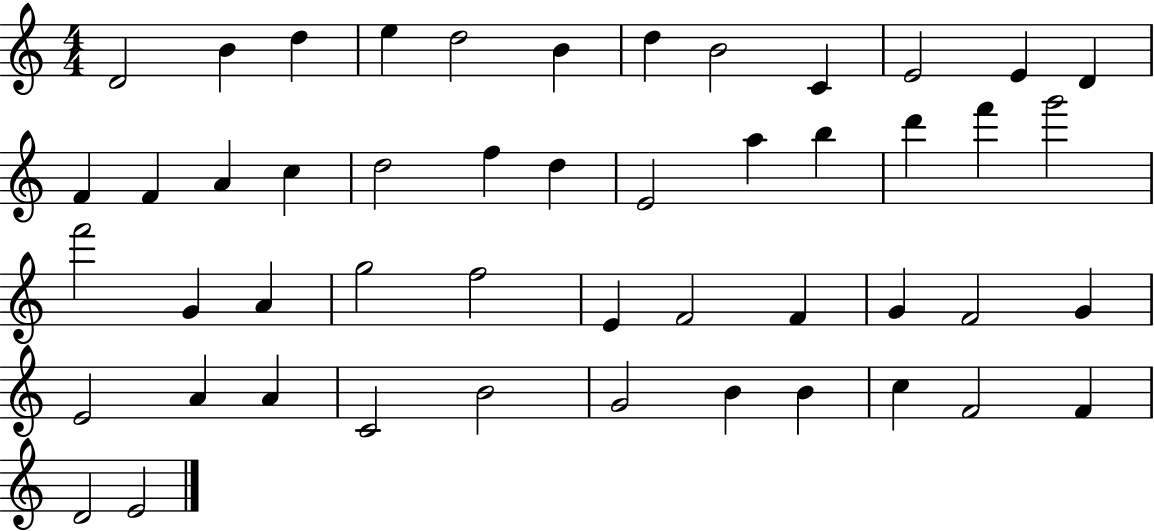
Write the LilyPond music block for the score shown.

{
  \clef treble
  \numericTimeSignature
  \time 4/4
  \key c \major
  d'2 b'4 d''4 | e''4 d''2 b'4 | d''4 b'2 c'4 | e'2 e'4 d'4 | \break f'4 f'4 a'4 c''4 | d''2 f''4 d''4 | e'2 a''4 b''4 | d'''4 f'''4 g'''2 | \break f'''2 g'4 a'4 | g''2 f''2 | e'4 f'2 f'4 | g'4 f'2 g'4 | \break e'2 a'4 a'4 | c'2 b'2 | g'2 b'4 b'4 | c''4 f'2 f'4 | \break d'2 e'2 | \bar "|."
}